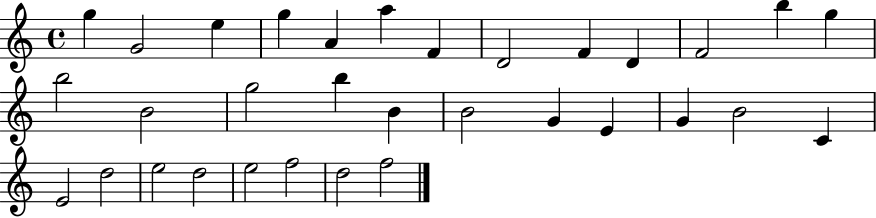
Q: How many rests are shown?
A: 0